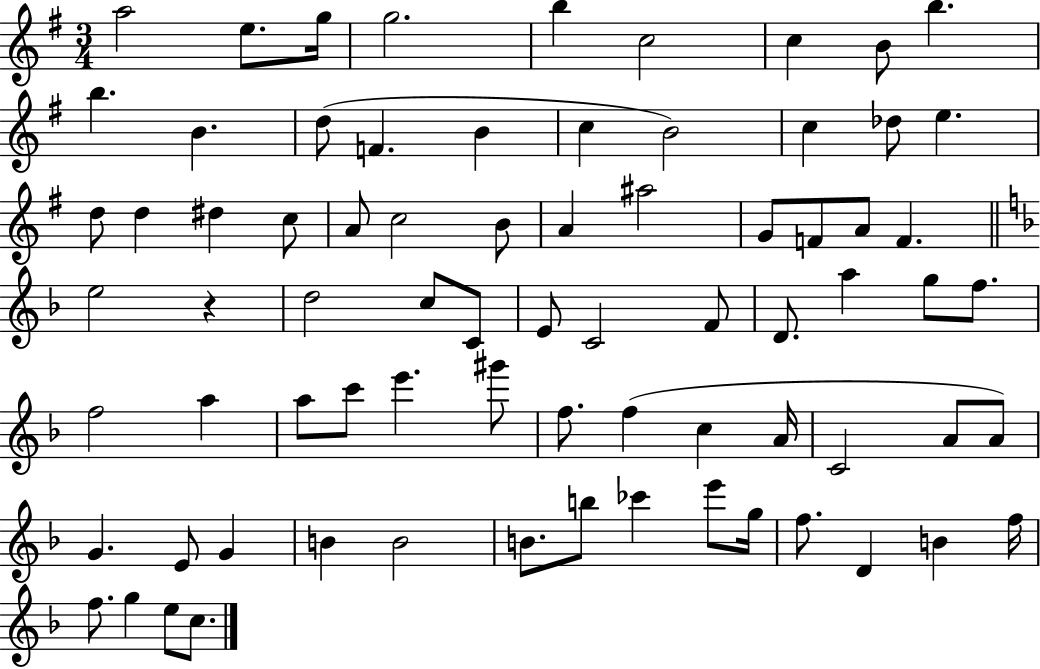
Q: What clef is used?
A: treble